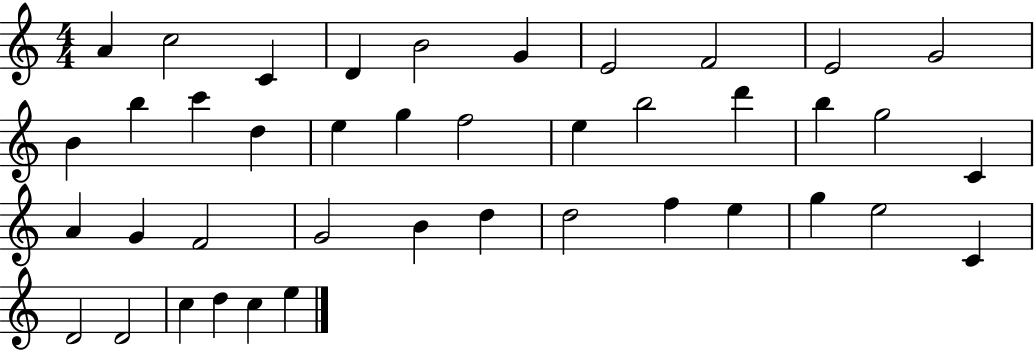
A4/q C5/h C4/q D4/q B4/h G4/q E4/h F4/h E4/h G4/h B4/q B5/q C6/q D5/q E5/q G5/q F5/h E5/q B5/h D6/q B5/q G5/h C4/q A4/q G4/q F4/h G4/h B4/q D5/q D5/h F5/q E5/q G5/q E5/h C4/q D4/h D4/h C5/q D5/q C5/q E5/q